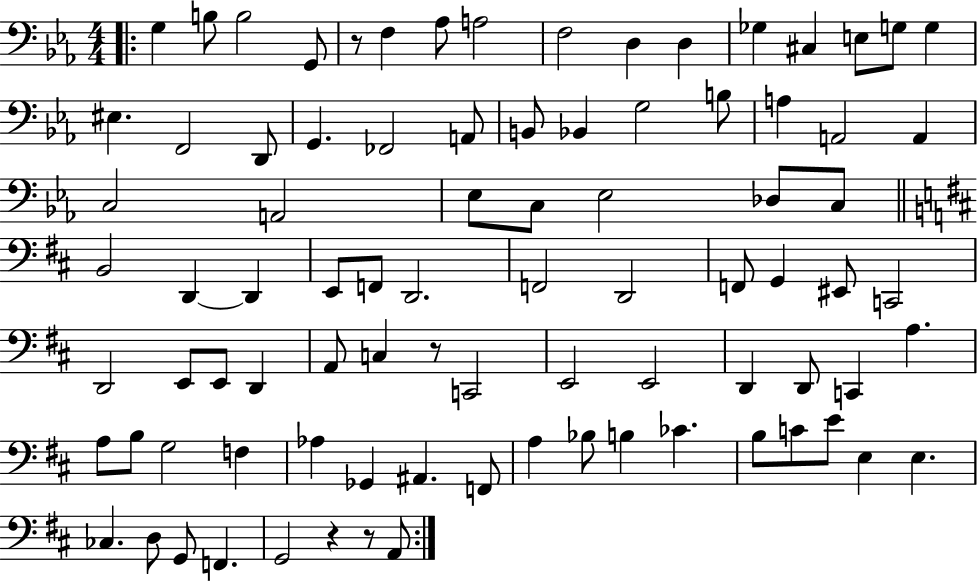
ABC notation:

X:1
T:
M:4/4
L:1/8
K:Eb clef=bass
|: G,2 =B, =B,4 G,, | z F,2 A, =A,4 | F,4 D,2 D,2 | _G,2 ^C,2 =E, =G, =G,2 |
^E,3 F,,4 D,, | G,,3 _F,,4 =A,, | =B,, _B,,2 G,4 =B, | =A,2 =A,,4 =A,,2 |
C,4 =A,,4 | E, C, E,4 _D, C, ||
K:D clef=bass
B,,4 D,,2- D,,2 | E,, =F,, D,,6 | =F,,4 D,,4 | =F,, G,,2 ^E,, =C,,4 |
D,,4 E,, E,, D,,2 | A,, =C,2 z =C,,4 | E,,4 E,,4 | D,,2 D,, =C,,2 A,3 |
A, B, G,4 =F,2 | _A,2 _G,,2 ^A,,3 =F,, | A,2 _B, =B,2 _C3 | B, =C E E,2 E,3 |
_C,3 D, G,, =F,,3 | G,,4 z2 z A,, :|